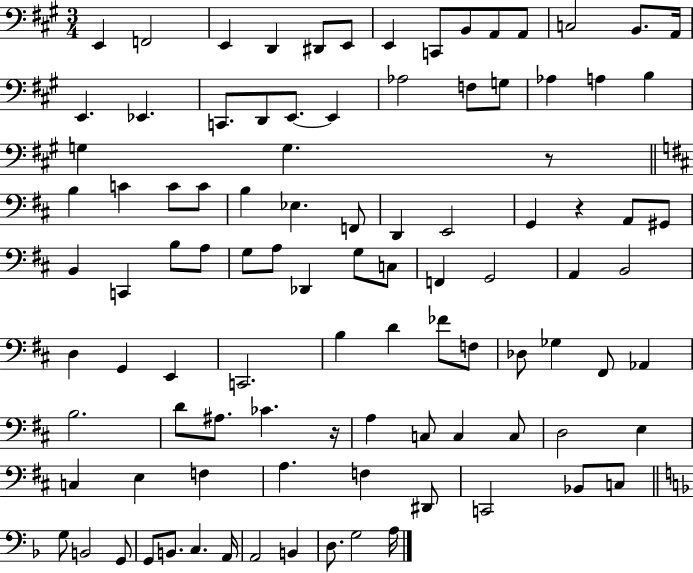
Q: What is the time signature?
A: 3/4